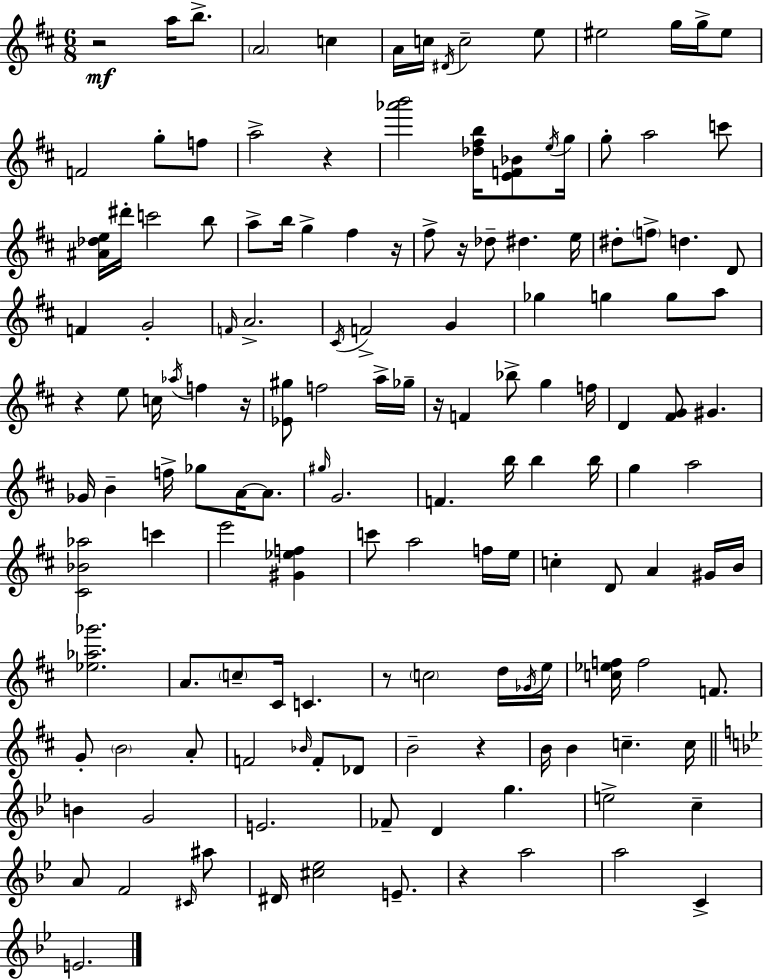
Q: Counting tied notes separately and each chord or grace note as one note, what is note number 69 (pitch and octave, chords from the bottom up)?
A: B4